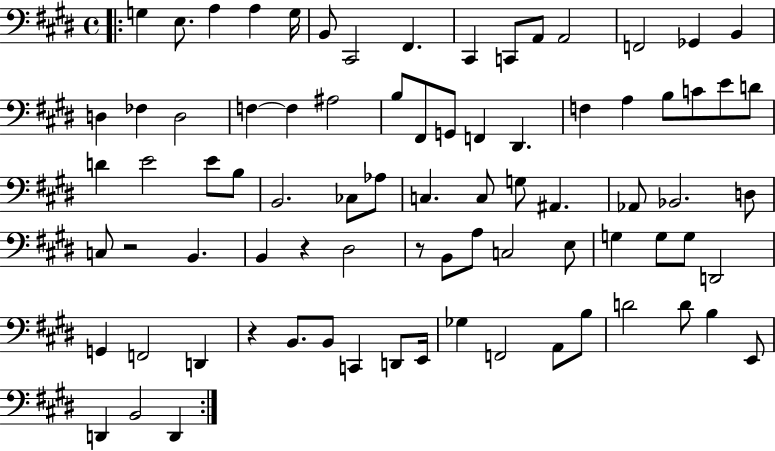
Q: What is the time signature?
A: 4/4